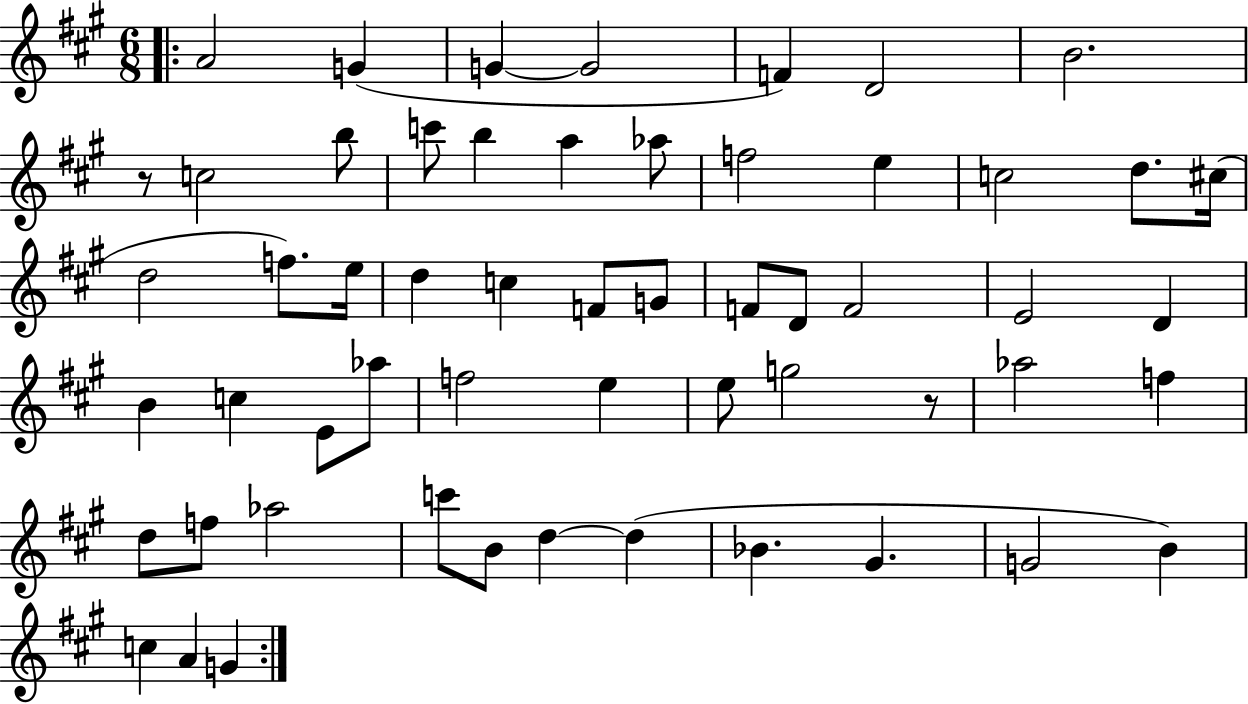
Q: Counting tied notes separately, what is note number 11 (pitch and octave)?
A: B5